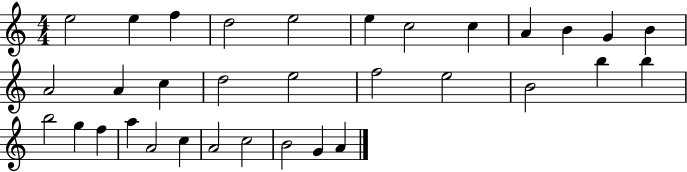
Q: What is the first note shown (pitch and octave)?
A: E5